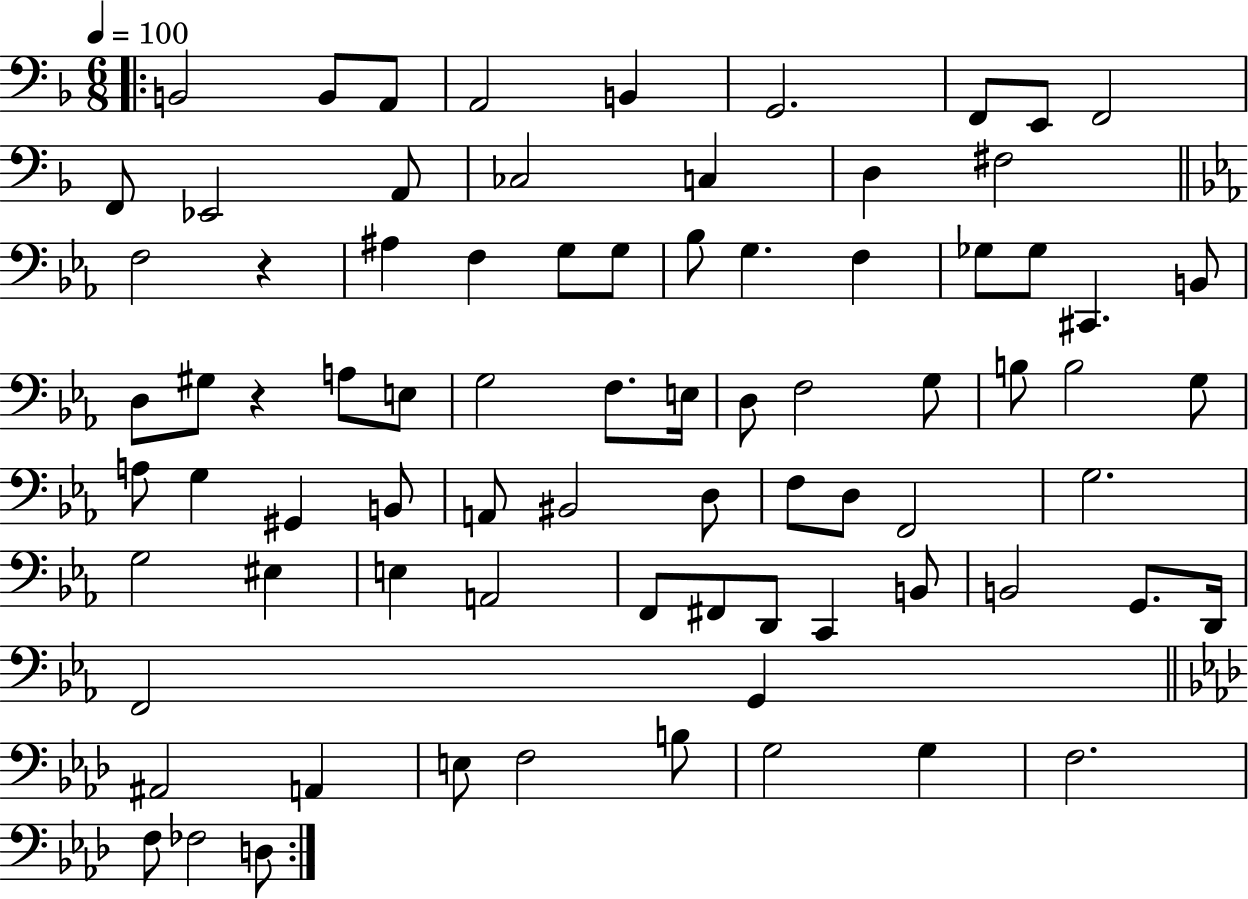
{
  \clef bass
  \numericTimeSignature
  \time 6/8
  \key f \major
  \tempo 4 = 100
  \repeat volta 2 { \bar ".|:" b,2 b,8 a,8 | a,2 b,4 | g,2. | f,8 e,8 f,2 | \break f,8 ees,2 a,8 | ces2 c4 | d4 fis2 | \bar "||" \break \key c \minor f2 r4 | ais4 f4 g8 g8 | bes8 g4. f4 | ges8 ges8 cis,4. b,8 | \break d8 gis8 r4 a8 e8 | g2 f8. e16 | d8 f2 g8 | b8 b2 g8 | \break a8 g4 gis,4 b,8 | a,8 bis,2 d8 | f8 d8 f,2 | g2. | \break g2 eis4 | e4 a,2 | f,8 fis,8 d,8 c,4 b,8 | b,2 g,8. d,16 | \break f,2 g,4 | \bar "||" \break \key aes \major ais,2 a,4 | e8 f2 b8 | g2 g4 | f2. | \break f8 fes2 d8 | }
}